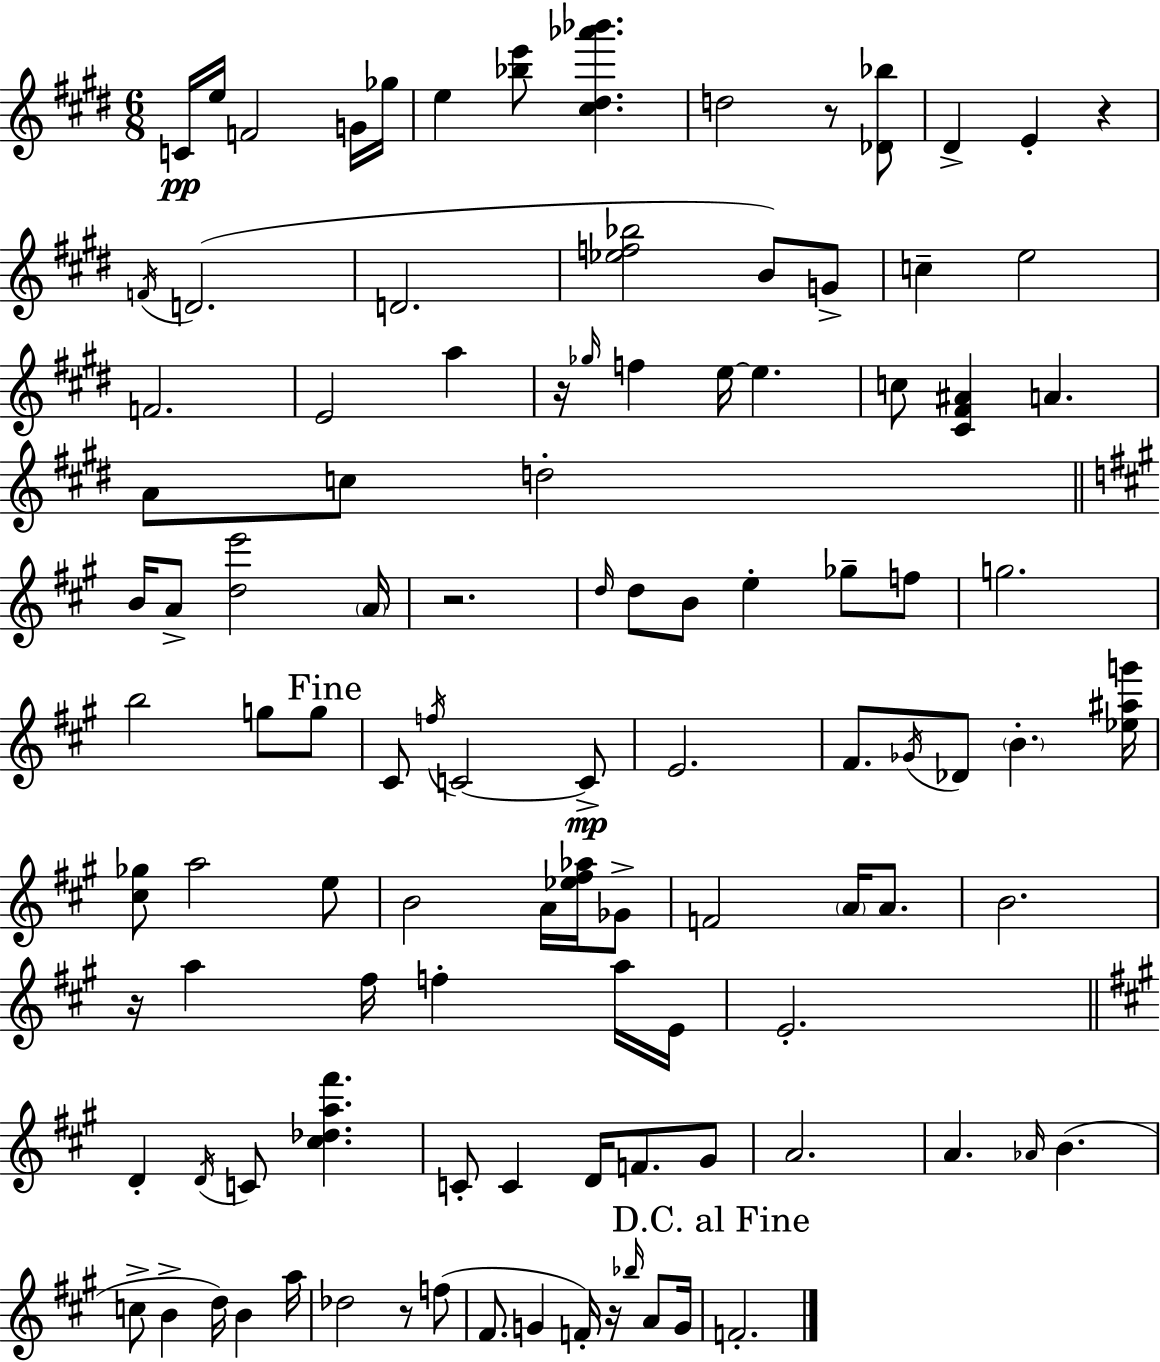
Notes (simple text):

C4/s E5/s F4/h G4/s Gb5/s E5/q [Bb5,E6]/e [C#5,D#5,Ab6,Bb6]/q. D5/h R/e [Db4,Bb5]/e D#4/q E4/q R/q {F4/s} D4/h. D4/h. [Eb5,F5,Bb5]/h B4/e G4/e C5/q E5/h F4/h. E4/h A5/q R/s {Gb5/s} F5/q E5/s E5/q. C5/e [C#4,F#4,A#4]/q A4/q. A4/e C5/e D5/h B4/s A4/e [D5,E6]/h A4/s R/h. {D5/s} D5/e B4/e E5/q Gb5/e F5/e G5/h. B5/h G5/e G5/e C#4/e {F5/s} C4/h C4/e E4/h. F#4/e. {Gb4/s} Db4/e B4/q. [Eb5,A#5,G6]/s [C#5,Gb5]/e A5/h E5/e B4/h A4/s [Eb5,F#5,Ab5]/s Gb4/e F4/h A4/s A4/e. B4/h. R/s A5/q F#5/s F5/q A5/s E4/s E4/h. D4/q {D4/s} C4/e [C#5,Db5,A5,F#6]/q. C4/e C4/q D4/s F4/e. G#4/e A4/h. A4/q. {Ab4/s} B4/q. C5/e B4/q D5/s B4/q A5/s Db5/h R/e F5/e F#4/e. G4/q F4/s R/s {Bb5/s} A4/e G4/s F4/h.